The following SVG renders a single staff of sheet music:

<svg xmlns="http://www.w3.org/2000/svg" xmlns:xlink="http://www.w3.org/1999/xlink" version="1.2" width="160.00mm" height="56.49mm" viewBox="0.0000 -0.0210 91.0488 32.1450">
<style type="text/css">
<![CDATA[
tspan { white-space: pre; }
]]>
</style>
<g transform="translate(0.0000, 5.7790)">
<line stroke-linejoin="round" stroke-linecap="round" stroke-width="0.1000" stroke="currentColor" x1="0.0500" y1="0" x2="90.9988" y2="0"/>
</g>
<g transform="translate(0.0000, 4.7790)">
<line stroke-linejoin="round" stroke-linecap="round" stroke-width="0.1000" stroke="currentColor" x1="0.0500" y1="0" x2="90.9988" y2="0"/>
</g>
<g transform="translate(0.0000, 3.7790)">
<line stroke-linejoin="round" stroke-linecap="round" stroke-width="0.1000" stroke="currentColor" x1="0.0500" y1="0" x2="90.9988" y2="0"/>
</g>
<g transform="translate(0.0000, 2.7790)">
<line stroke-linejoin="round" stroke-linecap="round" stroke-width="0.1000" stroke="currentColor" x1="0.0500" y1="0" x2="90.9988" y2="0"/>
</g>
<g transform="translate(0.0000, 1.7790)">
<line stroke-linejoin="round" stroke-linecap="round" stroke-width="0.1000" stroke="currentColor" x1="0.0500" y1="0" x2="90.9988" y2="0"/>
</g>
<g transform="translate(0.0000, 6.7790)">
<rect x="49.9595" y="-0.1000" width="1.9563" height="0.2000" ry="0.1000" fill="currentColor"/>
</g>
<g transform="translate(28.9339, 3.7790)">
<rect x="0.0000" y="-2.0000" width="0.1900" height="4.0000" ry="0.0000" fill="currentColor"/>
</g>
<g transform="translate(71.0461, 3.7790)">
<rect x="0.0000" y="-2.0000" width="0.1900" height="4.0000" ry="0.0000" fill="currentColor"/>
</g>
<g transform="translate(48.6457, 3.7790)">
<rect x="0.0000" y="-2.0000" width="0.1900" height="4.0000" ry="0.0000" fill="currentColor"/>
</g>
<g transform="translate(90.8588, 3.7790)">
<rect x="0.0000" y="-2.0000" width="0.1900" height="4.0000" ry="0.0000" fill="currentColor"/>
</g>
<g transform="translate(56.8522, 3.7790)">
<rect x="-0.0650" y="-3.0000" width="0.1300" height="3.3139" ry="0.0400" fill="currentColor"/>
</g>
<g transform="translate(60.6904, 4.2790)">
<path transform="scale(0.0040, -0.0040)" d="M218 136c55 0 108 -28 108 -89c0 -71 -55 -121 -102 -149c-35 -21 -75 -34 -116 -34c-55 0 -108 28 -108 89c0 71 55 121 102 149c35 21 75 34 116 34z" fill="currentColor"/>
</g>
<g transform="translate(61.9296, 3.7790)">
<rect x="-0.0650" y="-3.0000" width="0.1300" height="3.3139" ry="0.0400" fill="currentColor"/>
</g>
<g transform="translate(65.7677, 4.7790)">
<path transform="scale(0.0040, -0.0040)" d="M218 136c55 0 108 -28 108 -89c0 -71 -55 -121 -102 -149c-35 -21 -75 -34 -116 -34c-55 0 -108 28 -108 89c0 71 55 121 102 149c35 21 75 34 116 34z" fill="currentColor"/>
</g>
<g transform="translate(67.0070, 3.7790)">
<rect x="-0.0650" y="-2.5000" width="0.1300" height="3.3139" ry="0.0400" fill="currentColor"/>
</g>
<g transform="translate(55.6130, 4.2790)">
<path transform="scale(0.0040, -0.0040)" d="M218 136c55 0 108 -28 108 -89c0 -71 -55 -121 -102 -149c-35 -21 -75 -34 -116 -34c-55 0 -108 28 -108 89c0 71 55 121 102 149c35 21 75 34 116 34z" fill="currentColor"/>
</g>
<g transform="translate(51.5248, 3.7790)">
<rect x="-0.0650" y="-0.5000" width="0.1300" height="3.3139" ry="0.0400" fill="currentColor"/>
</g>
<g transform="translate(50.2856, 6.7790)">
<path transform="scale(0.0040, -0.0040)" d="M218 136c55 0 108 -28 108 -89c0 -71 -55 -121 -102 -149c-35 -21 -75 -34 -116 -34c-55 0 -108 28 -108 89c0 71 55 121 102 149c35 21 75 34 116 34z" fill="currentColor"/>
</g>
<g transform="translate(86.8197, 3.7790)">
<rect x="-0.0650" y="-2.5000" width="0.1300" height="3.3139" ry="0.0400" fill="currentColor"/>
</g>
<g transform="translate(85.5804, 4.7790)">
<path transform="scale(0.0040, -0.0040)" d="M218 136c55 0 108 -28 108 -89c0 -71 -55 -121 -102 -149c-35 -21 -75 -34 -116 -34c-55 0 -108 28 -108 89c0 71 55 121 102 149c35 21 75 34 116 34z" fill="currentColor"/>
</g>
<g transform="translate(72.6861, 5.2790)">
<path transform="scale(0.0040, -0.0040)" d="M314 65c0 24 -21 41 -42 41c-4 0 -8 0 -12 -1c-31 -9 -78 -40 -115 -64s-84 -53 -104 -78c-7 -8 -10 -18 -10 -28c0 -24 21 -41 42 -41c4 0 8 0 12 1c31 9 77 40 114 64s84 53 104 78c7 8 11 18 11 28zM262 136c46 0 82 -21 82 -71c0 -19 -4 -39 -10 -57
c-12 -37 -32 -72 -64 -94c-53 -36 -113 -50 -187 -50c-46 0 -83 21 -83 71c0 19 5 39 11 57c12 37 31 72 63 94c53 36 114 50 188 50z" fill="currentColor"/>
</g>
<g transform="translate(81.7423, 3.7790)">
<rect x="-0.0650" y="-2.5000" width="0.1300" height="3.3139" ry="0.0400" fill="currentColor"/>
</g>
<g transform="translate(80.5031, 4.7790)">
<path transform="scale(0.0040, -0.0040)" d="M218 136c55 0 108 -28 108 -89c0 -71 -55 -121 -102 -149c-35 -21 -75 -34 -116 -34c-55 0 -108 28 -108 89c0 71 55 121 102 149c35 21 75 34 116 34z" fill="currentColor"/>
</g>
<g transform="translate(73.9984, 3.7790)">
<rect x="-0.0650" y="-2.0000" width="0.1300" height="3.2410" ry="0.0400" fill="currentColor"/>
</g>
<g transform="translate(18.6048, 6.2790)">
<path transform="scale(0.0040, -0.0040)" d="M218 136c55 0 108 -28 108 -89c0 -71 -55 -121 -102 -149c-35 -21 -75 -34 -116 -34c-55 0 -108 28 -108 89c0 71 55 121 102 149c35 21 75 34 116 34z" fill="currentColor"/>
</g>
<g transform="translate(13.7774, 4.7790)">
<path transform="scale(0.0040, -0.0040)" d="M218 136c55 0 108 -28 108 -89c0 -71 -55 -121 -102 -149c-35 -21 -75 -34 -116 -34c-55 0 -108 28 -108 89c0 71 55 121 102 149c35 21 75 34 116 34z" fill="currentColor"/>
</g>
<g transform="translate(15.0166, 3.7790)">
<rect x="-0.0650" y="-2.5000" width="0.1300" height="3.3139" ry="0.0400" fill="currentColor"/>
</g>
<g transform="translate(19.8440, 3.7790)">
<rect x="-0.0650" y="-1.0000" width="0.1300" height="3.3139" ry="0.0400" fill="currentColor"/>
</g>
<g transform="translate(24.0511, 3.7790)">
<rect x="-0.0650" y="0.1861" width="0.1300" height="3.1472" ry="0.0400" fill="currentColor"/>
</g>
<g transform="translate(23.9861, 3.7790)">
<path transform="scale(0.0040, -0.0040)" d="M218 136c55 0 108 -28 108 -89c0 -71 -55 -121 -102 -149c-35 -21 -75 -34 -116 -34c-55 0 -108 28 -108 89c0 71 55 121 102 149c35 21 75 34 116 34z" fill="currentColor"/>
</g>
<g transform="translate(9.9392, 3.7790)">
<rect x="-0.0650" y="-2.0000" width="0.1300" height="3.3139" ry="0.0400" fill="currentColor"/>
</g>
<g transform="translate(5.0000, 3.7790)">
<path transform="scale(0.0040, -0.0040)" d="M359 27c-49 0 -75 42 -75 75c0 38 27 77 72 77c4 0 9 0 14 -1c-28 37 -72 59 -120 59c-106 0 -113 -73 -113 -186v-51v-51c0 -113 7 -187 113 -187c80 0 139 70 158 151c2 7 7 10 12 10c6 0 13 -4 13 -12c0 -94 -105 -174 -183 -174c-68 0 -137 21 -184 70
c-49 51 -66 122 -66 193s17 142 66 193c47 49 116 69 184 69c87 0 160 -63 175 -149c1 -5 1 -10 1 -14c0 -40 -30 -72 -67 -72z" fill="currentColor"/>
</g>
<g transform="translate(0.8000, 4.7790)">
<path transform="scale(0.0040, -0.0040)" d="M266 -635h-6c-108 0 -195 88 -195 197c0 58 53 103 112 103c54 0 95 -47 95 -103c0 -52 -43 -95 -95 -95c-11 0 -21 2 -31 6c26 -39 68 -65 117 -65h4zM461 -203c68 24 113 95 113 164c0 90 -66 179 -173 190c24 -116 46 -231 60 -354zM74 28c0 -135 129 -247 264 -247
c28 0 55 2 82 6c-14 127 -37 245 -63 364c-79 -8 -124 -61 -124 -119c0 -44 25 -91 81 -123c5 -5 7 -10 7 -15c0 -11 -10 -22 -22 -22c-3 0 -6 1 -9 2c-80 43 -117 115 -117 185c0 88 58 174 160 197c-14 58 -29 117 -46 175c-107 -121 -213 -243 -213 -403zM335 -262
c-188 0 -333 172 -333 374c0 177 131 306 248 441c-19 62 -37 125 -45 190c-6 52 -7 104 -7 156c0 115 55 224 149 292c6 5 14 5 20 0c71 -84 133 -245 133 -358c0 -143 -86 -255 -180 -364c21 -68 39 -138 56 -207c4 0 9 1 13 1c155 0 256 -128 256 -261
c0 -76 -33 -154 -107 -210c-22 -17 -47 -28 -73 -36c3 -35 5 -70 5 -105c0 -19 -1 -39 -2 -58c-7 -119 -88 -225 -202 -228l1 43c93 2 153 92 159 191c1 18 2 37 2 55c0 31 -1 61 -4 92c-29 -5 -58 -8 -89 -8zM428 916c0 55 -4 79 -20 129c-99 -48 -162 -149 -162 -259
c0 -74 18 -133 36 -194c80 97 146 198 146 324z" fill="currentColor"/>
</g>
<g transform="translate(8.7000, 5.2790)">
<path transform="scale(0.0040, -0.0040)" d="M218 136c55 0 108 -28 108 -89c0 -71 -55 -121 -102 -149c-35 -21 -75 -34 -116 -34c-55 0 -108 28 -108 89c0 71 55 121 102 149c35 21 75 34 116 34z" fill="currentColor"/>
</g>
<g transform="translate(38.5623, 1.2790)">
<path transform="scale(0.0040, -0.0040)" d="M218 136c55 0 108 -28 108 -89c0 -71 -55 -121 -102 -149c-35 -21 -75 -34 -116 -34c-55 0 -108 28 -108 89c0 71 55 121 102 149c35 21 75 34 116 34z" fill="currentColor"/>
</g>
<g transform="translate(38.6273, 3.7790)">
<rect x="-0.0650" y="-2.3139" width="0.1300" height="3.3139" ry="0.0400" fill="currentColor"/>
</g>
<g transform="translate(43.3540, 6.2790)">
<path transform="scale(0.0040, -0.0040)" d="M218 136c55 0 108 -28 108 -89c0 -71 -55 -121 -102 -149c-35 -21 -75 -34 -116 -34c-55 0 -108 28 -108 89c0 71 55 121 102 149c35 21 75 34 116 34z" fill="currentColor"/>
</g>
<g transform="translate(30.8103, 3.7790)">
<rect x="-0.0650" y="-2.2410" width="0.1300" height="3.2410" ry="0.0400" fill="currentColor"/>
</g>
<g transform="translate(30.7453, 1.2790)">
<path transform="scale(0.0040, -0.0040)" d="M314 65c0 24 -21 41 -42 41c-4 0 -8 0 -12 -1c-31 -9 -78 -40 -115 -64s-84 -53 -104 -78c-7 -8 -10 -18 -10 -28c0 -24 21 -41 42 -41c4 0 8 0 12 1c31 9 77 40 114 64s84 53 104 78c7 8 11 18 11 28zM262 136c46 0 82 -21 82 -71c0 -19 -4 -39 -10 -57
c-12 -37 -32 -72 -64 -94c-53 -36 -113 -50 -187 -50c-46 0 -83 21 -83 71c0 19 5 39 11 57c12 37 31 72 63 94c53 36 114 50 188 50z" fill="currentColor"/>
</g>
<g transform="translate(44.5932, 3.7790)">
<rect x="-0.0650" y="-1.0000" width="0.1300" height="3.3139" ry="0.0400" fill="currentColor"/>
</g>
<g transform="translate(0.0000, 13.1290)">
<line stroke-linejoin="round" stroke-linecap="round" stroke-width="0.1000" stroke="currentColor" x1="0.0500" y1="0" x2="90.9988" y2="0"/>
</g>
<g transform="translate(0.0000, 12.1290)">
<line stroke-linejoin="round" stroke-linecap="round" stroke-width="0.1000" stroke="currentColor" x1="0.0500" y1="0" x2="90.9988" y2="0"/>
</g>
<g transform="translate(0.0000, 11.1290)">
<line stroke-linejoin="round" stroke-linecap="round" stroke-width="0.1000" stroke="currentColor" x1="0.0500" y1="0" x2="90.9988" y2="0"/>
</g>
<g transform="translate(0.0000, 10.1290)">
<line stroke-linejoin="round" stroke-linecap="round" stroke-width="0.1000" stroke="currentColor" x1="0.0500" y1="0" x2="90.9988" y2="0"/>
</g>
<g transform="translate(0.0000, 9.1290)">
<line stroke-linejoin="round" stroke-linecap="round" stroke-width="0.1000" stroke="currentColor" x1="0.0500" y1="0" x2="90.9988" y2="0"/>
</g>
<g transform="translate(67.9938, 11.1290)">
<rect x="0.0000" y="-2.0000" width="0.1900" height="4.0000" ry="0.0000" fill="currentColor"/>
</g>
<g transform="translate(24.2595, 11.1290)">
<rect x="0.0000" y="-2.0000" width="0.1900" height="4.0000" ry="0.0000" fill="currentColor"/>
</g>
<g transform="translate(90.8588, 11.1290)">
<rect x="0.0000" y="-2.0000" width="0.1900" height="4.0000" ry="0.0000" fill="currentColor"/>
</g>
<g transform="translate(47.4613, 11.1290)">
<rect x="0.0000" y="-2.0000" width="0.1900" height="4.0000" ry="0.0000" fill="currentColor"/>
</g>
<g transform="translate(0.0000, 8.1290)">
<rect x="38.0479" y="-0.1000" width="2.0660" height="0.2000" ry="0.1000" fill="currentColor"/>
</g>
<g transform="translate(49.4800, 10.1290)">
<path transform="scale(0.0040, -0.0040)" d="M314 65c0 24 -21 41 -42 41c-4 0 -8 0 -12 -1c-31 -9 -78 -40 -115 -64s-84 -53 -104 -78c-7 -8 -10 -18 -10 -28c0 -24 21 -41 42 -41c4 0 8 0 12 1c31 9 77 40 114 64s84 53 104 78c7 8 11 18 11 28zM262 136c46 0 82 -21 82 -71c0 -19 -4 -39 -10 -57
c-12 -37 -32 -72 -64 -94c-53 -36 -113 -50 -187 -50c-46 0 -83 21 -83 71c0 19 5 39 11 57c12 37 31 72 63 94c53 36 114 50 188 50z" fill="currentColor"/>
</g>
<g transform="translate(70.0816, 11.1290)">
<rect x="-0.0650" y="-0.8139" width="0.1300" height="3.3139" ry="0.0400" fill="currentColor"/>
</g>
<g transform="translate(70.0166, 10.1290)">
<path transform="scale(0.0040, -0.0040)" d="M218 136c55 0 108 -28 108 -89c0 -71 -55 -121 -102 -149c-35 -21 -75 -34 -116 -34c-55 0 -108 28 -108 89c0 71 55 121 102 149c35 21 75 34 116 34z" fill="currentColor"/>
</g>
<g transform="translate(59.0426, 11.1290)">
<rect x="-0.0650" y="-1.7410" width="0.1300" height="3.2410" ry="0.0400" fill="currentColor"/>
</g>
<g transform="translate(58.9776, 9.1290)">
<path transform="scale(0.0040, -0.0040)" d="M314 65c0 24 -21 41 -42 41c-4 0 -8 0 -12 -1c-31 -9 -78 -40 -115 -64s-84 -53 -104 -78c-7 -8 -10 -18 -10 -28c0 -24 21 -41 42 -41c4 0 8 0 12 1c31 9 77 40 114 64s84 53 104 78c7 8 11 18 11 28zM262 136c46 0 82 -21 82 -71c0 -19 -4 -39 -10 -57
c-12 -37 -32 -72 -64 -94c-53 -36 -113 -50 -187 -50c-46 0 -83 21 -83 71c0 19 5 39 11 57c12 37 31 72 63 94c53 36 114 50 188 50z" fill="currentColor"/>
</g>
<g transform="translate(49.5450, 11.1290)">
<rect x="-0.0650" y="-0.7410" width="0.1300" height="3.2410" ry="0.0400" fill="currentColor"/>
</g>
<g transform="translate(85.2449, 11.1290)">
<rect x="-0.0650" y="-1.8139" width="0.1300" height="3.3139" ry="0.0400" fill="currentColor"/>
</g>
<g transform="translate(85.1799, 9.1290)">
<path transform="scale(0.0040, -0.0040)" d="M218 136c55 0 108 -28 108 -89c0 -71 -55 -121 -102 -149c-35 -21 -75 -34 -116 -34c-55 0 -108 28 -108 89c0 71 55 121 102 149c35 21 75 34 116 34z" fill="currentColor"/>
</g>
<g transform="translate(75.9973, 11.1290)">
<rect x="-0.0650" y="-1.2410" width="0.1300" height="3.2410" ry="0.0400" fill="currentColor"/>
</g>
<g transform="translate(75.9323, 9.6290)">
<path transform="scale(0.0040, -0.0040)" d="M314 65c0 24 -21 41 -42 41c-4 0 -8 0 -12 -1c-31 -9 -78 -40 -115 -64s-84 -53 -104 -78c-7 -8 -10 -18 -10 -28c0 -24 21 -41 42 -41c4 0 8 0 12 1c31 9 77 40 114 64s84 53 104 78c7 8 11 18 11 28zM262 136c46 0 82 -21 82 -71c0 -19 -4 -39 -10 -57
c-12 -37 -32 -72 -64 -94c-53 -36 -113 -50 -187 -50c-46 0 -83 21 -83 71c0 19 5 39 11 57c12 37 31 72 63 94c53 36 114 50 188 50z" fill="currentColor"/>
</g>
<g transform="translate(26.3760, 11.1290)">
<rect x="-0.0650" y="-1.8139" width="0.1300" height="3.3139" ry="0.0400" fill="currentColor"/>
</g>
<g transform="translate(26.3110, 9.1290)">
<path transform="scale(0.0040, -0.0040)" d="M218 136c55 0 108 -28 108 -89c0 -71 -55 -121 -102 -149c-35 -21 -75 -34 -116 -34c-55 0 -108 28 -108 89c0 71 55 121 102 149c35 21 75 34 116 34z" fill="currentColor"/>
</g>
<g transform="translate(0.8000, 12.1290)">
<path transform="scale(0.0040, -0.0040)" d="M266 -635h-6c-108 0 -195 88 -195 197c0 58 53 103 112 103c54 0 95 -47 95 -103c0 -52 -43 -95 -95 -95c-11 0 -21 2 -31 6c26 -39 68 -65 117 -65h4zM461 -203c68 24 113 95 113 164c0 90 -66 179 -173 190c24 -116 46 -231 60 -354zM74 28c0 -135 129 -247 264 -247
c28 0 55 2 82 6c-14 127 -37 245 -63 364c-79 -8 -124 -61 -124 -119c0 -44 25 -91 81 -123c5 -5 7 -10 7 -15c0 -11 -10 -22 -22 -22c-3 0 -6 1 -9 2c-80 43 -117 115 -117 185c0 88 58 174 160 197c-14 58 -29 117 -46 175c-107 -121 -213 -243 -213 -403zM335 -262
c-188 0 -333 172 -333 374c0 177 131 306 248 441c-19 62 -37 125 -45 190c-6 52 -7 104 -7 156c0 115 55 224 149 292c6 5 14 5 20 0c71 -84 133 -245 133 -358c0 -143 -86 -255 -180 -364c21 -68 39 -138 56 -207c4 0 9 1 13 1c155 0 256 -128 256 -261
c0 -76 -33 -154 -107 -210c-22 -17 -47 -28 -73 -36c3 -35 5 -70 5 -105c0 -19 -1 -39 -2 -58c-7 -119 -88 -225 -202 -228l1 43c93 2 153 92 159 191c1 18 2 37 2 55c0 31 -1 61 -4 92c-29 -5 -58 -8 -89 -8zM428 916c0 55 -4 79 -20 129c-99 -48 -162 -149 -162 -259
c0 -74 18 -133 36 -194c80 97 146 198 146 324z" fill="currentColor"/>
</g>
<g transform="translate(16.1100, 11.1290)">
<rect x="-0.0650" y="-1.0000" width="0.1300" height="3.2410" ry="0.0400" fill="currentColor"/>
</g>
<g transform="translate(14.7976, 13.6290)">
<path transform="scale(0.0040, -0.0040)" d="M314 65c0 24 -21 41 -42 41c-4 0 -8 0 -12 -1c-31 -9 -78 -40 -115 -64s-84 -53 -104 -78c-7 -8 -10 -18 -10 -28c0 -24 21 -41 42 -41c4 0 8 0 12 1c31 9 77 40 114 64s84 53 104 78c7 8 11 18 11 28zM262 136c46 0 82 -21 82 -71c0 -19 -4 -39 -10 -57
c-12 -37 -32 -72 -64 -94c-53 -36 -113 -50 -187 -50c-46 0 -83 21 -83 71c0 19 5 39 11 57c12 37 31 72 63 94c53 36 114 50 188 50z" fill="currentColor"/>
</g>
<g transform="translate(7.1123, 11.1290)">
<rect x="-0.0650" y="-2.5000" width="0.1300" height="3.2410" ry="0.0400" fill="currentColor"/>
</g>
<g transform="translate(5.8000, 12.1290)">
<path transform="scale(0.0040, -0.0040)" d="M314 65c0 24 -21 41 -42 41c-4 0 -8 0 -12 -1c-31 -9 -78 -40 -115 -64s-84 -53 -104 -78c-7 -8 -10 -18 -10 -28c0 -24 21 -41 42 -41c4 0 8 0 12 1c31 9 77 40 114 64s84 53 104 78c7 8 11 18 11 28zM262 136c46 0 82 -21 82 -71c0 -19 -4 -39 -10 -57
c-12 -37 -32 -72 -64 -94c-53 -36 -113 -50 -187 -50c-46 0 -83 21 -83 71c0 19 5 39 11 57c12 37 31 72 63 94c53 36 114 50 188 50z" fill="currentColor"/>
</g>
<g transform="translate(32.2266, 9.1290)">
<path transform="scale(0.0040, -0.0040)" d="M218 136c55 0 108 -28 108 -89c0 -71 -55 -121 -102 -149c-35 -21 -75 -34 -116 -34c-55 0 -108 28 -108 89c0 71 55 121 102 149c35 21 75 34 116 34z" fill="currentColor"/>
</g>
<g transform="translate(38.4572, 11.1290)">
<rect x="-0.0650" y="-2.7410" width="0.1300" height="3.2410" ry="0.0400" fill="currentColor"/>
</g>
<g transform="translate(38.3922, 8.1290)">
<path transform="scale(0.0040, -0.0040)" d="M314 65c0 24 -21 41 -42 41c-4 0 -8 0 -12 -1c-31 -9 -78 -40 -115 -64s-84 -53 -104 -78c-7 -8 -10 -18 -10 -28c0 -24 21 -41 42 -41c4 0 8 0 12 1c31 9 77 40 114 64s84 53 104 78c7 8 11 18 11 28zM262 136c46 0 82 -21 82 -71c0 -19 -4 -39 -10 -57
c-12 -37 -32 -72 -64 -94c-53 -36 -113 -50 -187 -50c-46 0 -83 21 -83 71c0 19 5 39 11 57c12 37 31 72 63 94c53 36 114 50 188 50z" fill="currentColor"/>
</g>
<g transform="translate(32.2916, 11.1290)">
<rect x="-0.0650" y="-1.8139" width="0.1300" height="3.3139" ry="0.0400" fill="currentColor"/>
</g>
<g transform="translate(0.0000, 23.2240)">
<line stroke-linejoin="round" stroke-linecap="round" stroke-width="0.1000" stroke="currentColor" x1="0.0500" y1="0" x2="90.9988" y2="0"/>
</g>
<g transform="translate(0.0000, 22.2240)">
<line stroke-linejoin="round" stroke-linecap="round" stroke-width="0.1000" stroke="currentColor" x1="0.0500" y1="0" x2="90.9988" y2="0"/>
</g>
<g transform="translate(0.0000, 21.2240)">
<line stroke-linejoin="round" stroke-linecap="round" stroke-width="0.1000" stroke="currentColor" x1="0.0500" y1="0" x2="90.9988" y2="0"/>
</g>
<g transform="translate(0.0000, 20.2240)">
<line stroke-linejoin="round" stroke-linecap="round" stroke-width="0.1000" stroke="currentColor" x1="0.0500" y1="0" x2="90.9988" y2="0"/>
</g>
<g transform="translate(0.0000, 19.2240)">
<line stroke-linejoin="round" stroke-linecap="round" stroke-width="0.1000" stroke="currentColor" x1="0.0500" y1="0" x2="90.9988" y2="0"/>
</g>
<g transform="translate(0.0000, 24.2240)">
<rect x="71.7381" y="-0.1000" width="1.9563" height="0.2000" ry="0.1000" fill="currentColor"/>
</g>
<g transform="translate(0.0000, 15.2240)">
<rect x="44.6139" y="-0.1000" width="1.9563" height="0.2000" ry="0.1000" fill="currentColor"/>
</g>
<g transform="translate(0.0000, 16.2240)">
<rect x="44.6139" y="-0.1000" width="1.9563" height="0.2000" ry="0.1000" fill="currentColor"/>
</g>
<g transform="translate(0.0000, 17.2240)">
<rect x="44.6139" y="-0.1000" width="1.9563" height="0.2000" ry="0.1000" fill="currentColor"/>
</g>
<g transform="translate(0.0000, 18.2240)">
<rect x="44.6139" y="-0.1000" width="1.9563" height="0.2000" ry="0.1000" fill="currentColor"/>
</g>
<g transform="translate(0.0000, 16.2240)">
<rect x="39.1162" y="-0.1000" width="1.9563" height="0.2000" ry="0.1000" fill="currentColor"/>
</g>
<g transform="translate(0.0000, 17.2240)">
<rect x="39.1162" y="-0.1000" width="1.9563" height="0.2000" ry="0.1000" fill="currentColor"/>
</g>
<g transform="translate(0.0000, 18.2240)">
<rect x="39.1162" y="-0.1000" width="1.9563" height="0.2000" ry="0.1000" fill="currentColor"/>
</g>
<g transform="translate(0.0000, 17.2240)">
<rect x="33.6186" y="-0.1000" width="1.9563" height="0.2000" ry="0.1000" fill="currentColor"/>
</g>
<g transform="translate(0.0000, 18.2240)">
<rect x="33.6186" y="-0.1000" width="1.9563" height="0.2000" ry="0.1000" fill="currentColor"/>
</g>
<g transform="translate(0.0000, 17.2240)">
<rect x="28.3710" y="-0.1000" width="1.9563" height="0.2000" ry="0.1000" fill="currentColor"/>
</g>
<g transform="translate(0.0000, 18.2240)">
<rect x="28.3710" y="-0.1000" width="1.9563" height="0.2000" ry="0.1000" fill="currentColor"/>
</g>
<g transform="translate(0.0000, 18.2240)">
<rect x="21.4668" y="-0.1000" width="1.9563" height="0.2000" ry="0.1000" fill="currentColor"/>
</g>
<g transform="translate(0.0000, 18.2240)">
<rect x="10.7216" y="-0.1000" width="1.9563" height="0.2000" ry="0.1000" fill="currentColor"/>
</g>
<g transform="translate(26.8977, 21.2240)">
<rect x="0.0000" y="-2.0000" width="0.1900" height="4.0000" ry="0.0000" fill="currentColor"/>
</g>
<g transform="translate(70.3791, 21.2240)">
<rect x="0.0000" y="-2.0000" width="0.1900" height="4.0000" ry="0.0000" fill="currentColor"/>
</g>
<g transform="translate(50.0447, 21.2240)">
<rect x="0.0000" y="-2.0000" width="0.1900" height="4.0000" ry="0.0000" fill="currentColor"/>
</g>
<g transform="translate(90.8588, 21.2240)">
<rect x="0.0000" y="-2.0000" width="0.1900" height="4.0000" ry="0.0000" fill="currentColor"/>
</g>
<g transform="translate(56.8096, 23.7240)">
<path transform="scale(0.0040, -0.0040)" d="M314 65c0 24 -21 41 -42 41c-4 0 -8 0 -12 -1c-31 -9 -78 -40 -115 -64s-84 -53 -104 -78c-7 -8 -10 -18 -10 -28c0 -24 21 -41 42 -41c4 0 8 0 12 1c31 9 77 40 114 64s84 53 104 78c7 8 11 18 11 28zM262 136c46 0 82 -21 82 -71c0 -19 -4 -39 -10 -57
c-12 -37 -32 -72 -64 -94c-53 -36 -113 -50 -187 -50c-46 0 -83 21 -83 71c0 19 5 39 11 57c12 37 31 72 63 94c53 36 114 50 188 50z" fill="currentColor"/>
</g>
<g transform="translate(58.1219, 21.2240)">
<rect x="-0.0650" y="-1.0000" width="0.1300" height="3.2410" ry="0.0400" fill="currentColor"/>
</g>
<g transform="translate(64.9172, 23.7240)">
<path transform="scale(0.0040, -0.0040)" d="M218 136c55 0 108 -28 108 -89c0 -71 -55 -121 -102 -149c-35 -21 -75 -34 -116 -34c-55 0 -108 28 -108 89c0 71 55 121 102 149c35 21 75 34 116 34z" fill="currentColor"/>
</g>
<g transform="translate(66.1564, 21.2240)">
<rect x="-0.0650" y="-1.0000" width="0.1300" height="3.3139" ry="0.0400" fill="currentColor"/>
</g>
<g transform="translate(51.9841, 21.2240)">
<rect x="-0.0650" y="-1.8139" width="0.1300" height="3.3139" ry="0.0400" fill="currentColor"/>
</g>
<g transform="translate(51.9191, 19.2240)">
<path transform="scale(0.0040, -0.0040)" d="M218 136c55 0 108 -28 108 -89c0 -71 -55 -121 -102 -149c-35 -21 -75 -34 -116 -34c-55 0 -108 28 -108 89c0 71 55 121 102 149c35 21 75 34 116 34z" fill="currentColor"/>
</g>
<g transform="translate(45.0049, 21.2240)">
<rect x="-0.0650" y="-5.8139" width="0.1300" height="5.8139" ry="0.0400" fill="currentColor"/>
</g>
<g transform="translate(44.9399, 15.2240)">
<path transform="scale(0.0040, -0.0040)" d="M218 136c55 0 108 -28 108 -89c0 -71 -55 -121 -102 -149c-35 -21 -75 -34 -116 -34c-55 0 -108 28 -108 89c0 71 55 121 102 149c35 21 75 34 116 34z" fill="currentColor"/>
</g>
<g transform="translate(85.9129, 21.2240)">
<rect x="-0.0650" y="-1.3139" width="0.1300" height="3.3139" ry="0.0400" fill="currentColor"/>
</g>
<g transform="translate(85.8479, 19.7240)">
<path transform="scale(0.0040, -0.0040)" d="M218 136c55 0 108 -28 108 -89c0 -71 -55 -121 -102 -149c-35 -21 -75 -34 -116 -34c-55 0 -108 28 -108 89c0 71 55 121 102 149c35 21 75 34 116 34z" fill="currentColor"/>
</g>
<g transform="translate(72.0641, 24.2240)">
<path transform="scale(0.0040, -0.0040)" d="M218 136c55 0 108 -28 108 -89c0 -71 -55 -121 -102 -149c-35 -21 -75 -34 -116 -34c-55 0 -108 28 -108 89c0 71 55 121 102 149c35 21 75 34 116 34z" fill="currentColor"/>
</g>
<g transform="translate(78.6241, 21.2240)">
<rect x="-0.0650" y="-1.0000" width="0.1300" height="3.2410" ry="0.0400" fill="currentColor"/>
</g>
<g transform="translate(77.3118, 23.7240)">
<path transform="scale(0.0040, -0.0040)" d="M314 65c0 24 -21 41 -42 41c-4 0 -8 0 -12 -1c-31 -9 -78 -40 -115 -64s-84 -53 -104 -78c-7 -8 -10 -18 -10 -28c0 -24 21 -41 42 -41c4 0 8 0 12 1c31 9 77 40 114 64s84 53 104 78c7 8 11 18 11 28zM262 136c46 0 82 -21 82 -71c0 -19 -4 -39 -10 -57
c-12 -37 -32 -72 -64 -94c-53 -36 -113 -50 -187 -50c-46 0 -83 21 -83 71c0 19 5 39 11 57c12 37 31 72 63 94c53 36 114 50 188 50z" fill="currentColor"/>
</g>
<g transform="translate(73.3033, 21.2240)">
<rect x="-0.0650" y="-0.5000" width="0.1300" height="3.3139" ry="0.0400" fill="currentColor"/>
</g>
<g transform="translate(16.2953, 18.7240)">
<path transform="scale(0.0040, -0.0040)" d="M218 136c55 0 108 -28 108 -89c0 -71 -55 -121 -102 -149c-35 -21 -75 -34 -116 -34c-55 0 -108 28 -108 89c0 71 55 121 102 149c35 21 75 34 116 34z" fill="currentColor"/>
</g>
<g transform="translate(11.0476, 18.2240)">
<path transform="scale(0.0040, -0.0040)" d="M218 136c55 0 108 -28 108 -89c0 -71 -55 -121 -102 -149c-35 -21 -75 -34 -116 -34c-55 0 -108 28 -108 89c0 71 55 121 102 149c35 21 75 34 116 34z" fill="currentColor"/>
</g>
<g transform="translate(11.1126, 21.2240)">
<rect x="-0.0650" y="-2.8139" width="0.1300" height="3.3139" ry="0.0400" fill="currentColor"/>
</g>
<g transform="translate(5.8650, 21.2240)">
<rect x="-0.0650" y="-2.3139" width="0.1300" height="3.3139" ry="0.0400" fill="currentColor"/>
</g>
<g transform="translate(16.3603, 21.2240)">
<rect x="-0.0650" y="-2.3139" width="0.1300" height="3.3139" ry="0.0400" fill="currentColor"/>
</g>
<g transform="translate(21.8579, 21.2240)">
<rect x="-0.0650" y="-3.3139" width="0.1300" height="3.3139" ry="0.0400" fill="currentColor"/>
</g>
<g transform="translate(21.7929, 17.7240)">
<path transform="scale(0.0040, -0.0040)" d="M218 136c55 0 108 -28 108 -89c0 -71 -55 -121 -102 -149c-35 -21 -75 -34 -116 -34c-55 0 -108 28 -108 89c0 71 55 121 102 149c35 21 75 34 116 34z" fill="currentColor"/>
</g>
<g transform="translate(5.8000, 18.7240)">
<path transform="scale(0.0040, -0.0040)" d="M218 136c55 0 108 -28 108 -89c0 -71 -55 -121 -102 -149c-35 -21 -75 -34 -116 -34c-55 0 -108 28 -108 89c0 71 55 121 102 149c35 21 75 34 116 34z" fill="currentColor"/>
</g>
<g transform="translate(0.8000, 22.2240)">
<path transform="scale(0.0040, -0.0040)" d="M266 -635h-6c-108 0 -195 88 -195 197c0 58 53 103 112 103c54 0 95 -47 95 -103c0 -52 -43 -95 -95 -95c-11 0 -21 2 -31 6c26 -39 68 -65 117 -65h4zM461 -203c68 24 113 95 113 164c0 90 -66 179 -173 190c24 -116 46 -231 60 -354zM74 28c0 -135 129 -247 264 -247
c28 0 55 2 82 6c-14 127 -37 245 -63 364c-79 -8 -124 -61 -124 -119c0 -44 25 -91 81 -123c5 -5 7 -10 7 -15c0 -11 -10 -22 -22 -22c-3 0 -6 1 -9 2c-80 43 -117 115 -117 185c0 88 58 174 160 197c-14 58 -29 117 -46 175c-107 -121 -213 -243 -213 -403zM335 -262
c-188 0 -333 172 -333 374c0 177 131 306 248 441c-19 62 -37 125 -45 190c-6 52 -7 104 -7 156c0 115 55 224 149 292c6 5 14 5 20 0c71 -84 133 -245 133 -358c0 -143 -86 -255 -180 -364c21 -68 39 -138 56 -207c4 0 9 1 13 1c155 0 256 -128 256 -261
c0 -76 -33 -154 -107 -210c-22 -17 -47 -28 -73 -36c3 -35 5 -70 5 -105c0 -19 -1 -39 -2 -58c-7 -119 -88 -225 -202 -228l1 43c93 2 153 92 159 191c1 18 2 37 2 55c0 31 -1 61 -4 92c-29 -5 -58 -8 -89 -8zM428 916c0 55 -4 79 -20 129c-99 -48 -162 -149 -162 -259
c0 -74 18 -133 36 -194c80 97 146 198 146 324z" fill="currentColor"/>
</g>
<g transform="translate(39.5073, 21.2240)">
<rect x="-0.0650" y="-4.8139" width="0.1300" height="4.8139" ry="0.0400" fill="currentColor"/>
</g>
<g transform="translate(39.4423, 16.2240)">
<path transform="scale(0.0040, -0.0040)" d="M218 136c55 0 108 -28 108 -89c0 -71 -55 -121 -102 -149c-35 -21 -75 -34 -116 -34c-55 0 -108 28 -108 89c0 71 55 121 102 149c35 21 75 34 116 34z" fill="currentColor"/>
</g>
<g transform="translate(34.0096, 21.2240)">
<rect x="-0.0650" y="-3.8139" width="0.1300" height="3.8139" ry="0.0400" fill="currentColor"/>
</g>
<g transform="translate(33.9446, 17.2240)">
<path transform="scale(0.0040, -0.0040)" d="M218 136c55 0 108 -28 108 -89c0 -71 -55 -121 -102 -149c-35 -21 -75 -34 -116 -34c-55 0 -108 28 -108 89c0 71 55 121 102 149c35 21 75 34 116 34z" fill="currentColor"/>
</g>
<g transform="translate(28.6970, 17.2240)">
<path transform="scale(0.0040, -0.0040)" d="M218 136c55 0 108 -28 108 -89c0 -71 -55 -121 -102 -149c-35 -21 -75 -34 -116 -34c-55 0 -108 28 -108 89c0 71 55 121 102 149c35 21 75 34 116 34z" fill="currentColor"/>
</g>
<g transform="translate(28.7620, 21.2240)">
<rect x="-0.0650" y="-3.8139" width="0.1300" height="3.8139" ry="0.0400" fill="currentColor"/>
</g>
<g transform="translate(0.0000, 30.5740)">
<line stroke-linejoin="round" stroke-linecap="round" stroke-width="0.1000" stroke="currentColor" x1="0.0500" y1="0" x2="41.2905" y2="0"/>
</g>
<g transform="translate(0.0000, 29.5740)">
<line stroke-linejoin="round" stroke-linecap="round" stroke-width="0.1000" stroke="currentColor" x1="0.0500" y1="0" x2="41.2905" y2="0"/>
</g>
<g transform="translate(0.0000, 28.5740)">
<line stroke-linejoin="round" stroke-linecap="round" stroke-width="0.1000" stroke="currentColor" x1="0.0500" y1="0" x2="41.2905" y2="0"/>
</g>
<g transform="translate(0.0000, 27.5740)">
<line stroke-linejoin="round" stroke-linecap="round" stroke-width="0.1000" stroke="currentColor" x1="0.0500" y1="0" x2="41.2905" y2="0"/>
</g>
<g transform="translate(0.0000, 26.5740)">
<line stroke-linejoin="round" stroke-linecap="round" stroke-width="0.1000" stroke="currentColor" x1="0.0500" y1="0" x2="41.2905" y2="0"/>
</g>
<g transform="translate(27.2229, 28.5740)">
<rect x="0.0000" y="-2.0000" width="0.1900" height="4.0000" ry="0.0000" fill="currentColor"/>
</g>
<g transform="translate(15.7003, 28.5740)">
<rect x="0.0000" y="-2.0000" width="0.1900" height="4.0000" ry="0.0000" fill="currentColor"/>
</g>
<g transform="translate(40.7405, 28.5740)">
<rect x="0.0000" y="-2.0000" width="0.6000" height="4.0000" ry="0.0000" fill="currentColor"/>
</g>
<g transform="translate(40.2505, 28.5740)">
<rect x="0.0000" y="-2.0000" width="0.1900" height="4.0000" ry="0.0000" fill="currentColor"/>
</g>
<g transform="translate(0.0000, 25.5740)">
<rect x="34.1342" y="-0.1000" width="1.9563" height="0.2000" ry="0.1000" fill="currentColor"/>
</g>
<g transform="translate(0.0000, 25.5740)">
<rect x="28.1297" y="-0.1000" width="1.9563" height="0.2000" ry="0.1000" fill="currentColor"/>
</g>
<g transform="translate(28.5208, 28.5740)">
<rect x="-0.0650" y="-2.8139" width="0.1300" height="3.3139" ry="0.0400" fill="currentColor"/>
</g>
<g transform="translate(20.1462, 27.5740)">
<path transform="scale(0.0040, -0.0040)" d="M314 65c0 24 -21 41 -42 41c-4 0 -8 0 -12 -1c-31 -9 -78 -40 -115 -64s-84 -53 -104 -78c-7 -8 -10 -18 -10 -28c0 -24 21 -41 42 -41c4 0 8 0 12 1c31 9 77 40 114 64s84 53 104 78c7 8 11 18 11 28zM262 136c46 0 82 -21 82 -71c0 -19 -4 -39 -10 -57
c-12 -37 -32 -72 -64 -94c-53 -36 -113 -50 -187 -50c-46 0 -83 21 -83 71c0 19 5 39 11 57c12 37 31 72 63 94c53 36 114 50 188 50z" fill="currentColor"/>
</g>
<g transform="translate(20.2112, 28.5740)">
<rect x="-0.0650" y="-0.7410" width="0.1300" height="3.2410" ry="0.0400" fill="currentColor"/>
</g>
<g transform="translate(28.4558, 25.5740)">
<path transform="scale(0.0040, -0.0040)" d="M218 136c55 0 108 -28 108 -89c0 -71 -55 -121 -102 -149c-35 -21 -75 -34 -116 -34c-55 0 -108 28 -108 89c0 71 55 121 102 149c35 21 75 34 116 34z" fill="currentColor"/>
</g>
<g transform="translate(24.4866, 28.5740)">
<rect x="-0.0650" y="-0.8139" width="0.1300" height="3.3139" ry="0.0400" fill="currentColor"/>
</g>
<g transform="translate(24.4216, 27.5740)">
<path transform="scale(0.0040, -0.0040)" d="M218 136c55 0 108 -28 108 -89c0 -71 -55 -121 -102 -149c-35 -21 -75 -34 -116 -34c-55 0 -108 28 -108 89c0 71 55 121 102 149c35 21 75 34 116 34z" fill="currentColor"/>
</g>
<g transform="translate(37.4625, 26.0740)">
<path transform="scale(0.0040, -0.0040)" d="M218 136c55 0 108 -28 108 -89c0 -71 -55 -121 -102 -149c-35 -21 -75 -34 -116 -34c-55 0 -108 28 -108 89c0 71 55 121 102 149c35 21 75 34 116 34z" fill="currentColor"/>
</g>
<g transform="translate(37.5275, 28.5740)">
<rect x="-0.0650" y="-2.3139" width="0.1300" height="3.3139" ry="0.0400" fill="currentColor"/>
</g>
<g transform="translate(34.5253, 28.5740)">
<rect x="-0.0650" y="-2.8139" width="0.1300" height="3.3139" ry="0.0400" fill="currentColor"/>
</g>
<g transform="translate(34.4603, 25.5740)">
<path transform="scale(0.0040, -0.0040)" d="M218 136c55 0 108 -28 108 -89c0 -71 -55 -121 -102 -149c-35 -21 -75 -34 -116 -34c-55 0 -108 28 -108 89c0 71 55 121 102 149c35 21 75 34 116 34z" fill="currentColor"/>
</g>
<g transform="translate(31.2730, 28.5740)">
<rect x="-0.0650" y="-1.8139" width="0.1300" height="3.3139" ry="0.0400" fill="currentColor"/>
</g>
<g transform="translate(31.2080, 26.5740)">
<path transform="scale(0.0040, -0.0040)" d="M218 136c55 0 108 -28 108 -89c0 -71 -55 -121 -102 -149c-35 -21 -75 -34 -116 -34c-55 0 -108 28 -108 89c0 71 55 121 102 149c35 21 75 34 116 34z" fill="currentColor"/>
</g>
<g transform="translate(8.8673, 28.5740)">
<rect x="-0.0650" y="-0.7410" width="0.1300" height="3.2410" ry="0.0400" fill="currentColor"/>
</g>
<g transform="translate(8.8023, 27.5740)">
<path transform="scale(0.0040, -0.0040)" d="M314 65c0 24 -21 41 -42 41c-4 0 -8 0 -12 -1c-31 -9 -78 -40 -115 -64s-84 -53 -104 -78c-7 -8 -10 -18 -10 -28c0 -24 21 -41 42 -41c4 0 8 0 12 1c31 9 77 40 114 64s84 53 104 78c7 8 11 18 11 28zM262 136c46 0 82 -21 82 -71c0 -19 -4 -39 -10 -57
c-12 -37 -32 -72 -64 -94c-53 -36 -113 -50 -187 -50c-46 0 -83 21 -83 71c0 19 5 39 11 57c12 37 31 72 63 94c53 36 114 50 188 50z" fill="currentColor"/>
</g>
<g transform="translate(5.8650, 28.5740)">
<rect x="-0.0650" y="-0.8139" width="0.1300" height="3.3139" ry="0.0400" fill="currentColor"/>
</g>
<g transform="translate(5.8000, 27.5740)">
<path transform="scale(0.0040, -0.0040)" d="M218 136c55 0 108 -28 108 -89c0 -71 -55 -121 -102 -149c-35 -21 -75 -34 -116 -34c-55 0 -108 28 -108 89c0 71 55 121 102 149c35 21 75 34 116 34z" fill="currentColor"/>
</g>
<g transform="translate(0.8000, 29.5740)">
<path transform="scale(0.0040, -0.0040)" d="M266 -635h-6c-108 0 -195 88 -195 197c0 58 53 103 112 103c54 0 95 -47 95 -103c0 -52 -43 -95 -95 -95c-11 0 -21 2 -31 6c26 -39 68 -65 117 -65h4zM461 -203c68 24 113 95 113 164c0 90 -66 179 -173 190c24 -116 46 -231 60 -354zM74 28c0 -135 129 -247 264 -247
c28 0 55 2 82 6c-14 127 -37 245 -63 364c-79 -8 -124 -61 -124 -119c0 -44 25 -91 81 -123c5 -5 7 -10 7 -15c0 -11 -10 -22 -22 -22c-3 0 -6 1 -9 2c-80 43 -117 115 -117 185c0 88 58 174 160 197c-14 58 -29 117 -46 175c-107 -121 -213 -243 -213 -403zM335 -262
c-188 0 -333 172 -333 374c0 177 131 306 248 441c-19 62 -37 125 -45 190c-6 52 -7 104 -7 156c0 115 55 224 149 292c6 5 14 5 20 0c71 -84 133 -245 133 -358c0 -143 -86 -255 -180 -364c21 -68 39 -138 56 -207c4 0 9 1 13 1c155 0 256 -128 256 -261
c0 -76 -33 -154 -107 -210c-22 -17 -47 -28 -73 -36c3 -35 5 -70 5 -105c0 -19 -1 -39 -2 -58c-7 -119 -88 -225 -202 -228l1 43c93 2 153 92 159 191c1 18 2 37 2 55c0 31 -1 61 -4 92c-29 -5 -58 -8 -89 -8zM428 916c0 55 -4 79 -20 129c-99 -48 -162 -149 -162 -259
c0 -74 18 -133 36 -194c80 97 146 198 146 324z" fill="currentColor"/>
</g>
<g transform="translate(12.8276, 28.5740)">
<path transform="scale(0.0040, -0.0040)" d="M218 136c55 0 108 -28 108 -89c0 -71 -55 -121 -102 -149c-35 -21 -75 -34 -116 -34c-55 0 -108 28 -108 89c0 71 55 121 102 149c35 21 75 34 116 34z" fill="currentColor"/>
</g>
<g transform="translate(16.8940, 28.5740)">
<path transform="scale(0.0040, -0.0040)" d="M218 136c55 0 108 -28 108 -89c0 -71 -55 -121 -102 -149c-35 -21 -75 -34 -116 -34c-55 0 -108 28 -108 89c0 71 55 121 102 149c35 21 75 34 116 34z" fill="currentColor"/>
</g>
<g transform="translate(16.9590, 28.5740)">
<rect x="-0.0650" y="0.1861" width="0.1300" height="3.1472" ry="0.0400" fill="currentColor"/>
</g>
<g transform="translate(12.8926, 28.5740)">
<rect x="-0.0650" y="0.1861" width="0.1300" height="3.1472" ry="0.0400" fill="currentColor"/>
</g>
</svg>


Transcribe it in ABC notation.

X:1
T:
M:C
L:1/8
K:C
F2 G2 D2 B2 | g4 g2 D2 | C2 A2 A2 G2 | F4 G2 G2 |
G4 D4 | f2 f2 a4 | d4 f4 | d2 e4 f2 |
g2 a2 g2 b2 | c'2 c'2 e'2 g'2 | f2 D4 D2 | C2 D4 e2 |
d2 d4 B2 | B2 d4 d2 | a2 f2 a2 g2 |]